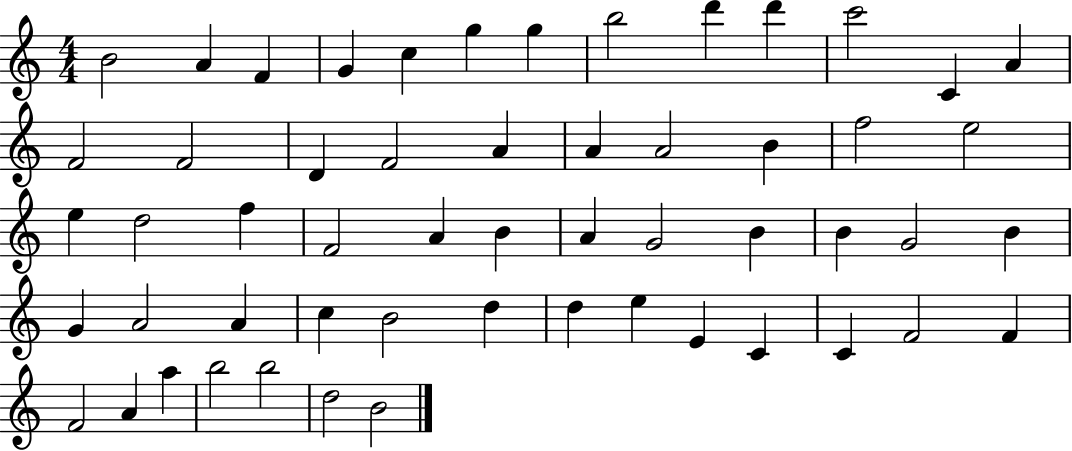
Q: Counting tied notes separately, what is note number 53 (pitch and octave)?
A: B5